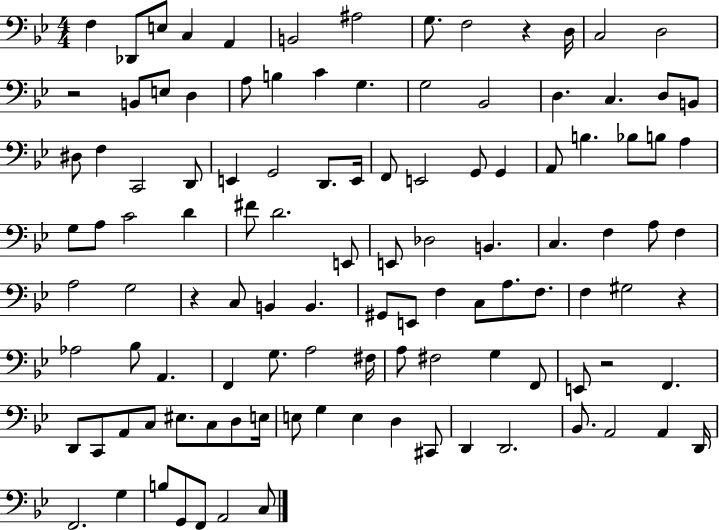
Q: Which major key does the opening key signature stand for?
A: Bb major